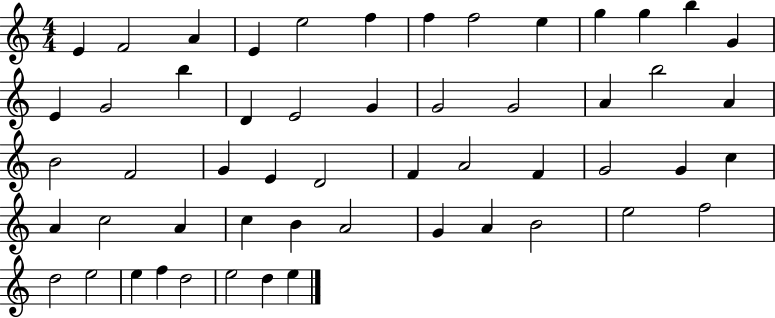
X:1
T:
M:4/4
L:1/8
K:C
E2 F4 A2 | E2 e4 f2 | f2 f4 e2 | g2 g2 b2 G2 |
E2 G4 b2 | D2 E4 G2 | G4 G4 | A2 b4 A2 |
B4 F4 | G2 E2 D4 | F2 A4 F2 | G4 G2 c2 |
A2 c4 A2 | c2 B2 A4 | G2 A2 B4 | e4 f4 |
d4 e4 | e2 f2 d4 | e4 d2 e2 |]